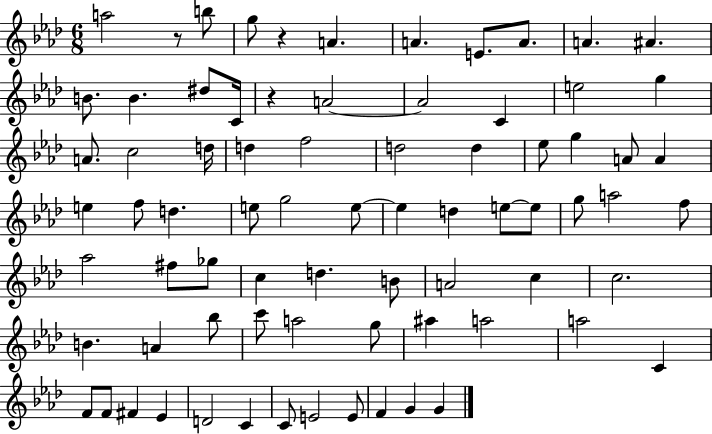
X:1
T:
M:6/8
L:1/8
K:Ab
=a4 z =b | g z2 =A3 | =A3 =E3/2 =A3/2 | =A3 ^A3 |
=B3/2 =B3 ^d C/2 | z2 =A4- | =A4 C2 | =e4 g2 |
=A3/2 c4 =d/2 | =d2 f4 | =d4 =d2 | e g2 =A =A2 |
=e2 f =d3 | =e g4 =e- | =e2 =d2 =e- =e | g =a4 f |
a4 ^f _g | c2 =d3 =B | =A4 c2 | c6 |
=B3 =A2 _b | c' =a4 g | ^a2 =a4 | =a4 C2 |
F F ^F2 E2 | =D4 C2 | C =E4 =E | F2 G2 G2 |]